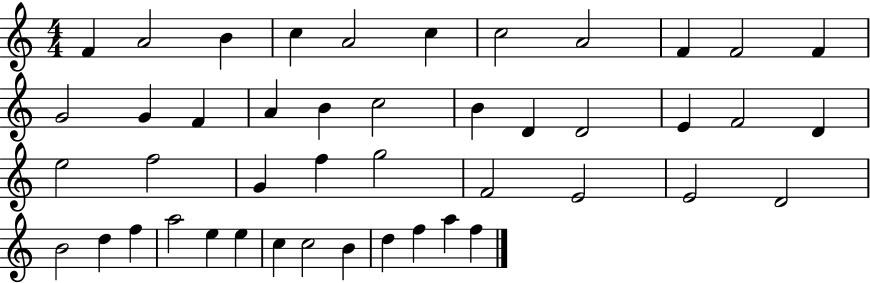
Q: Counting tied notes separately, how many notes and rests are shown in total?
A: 45